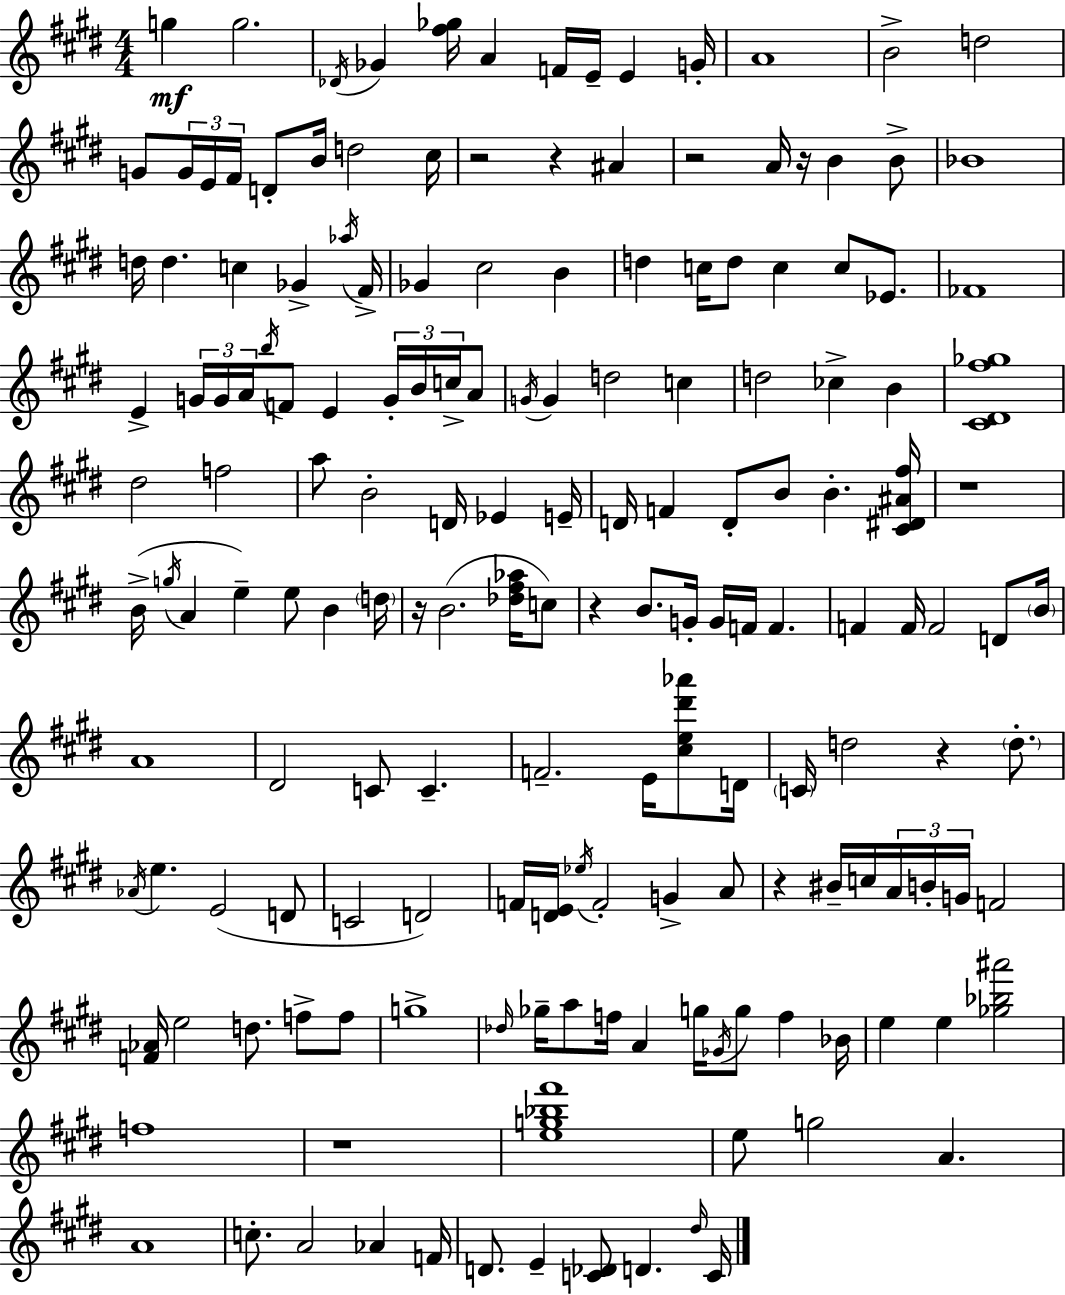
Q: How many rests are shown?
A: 10